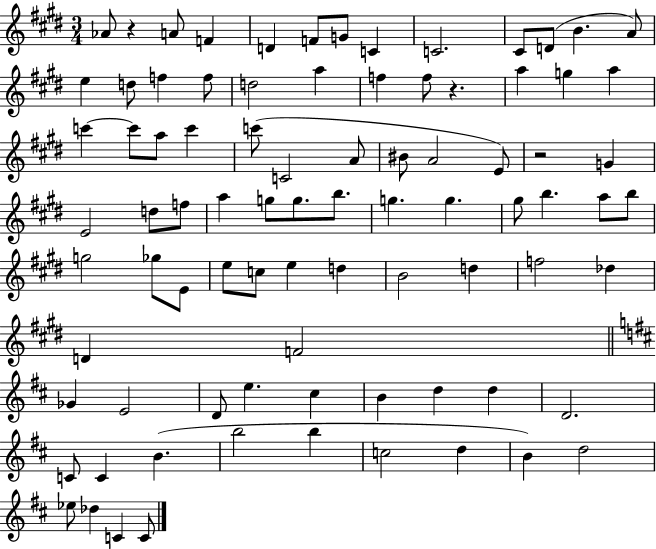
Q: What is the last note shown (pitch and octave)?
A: C4